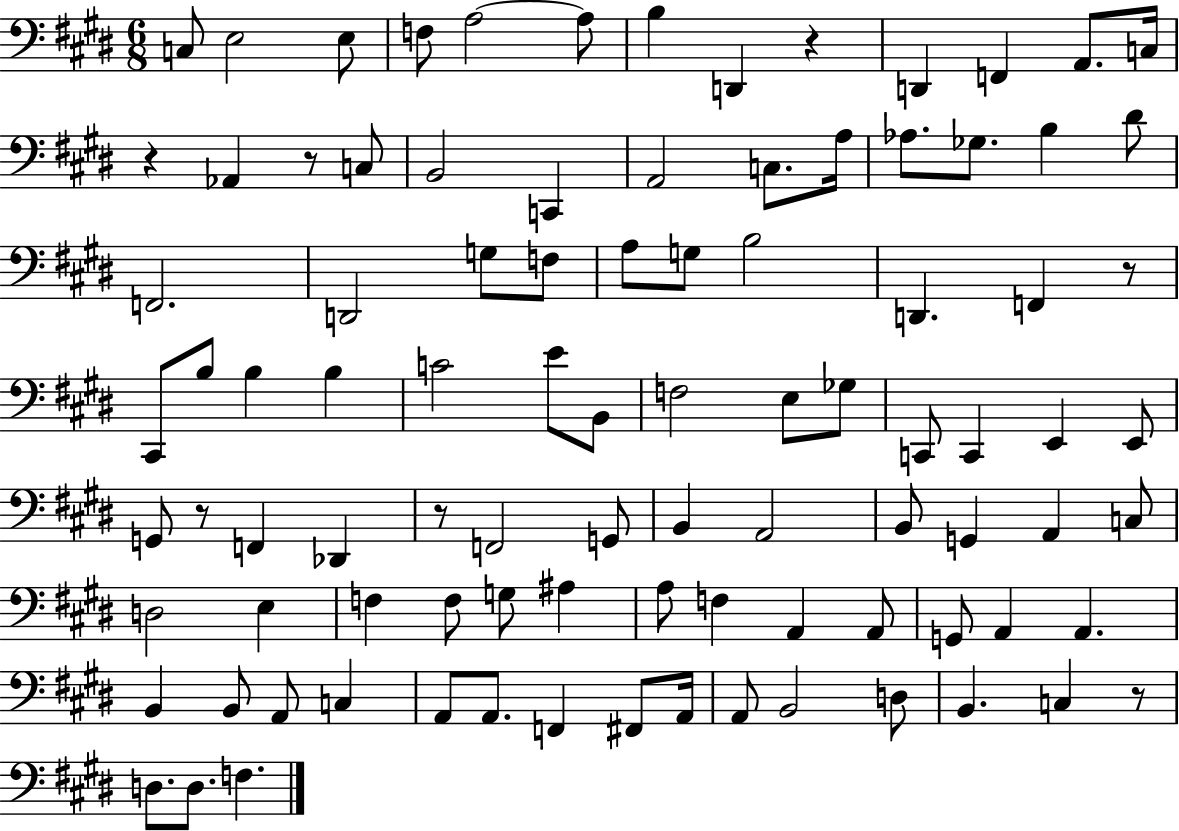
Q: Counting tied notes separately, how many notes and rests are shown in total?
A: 94